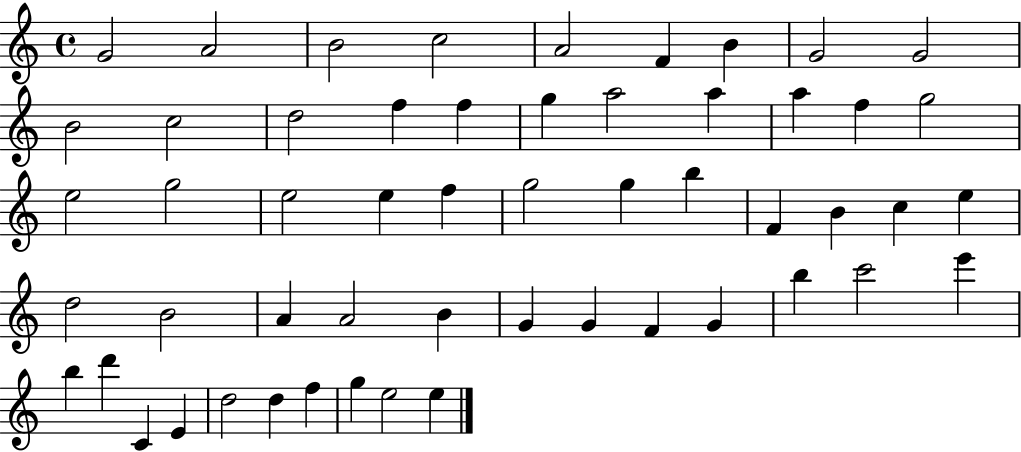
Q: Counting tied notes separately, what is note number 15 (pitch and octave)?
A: G5